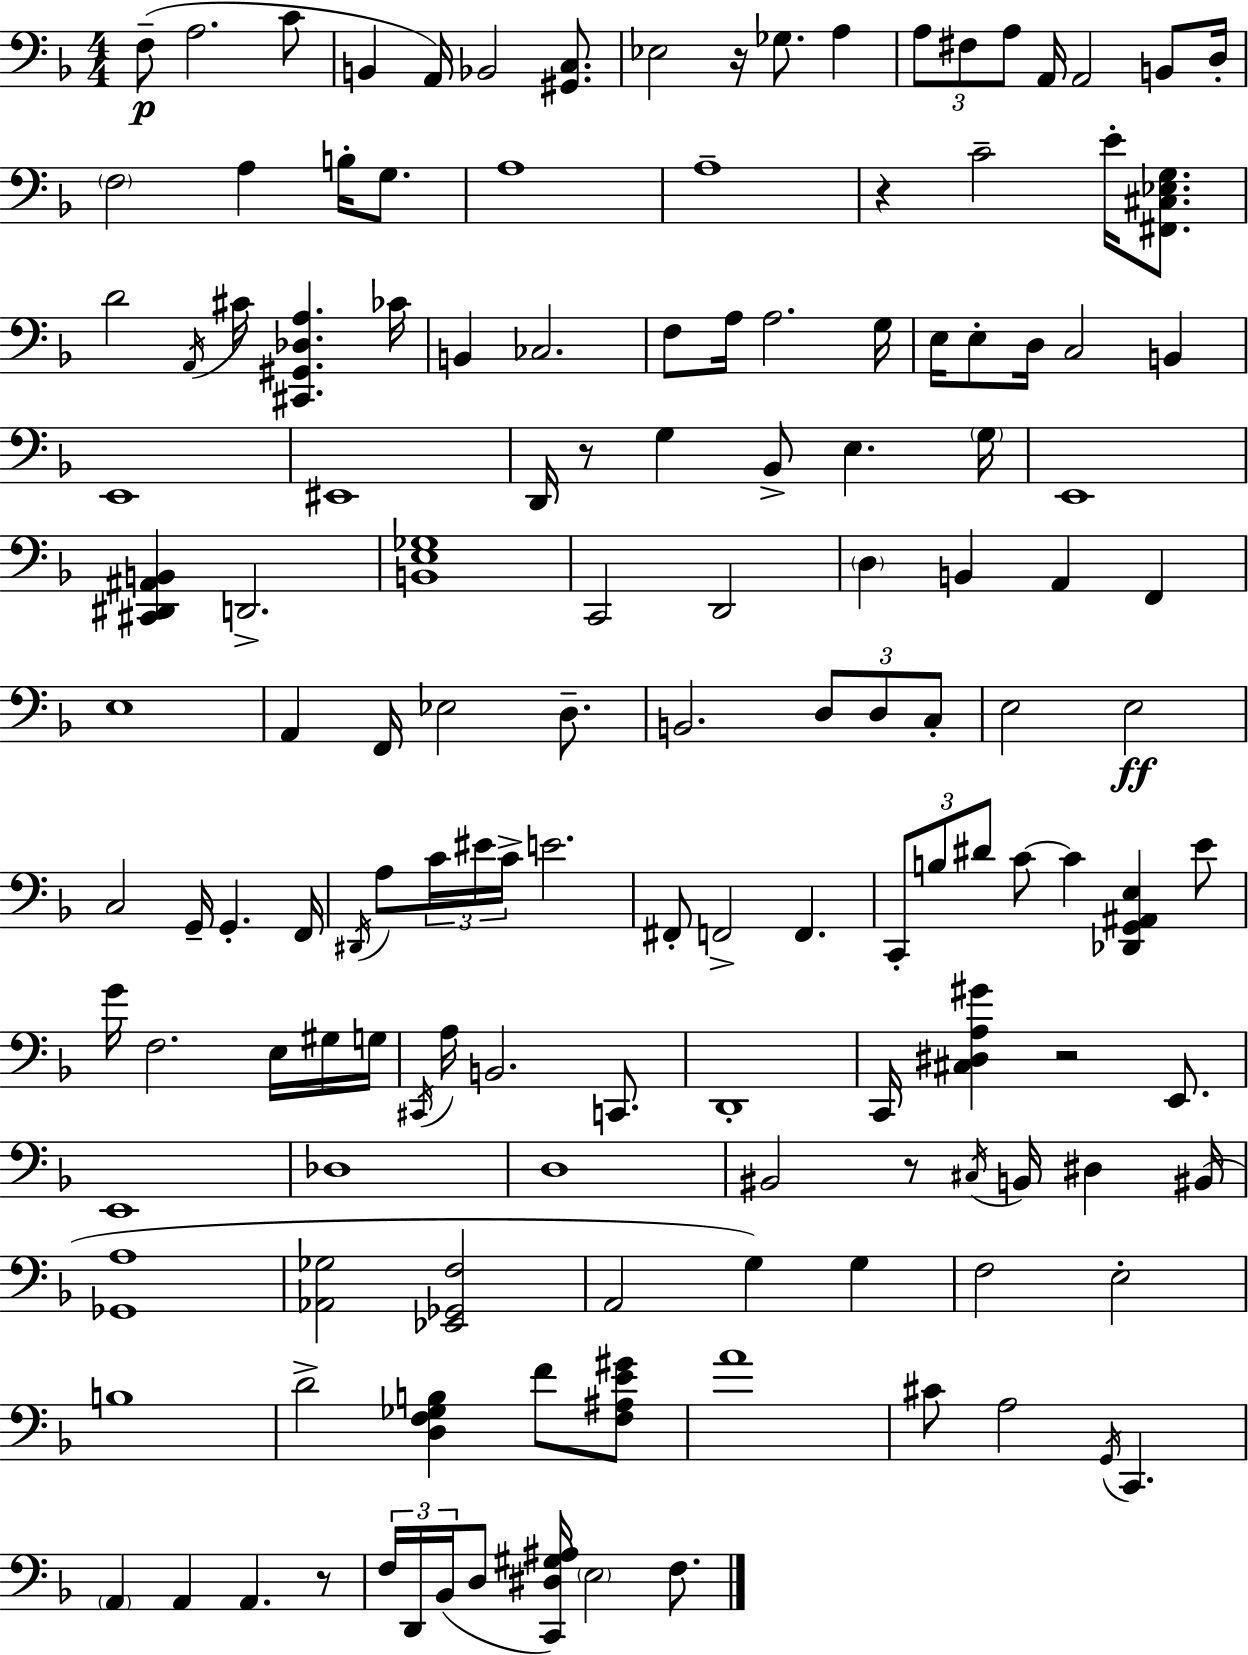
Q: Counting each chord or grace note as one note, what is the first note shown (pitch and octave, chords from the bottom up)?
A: F3